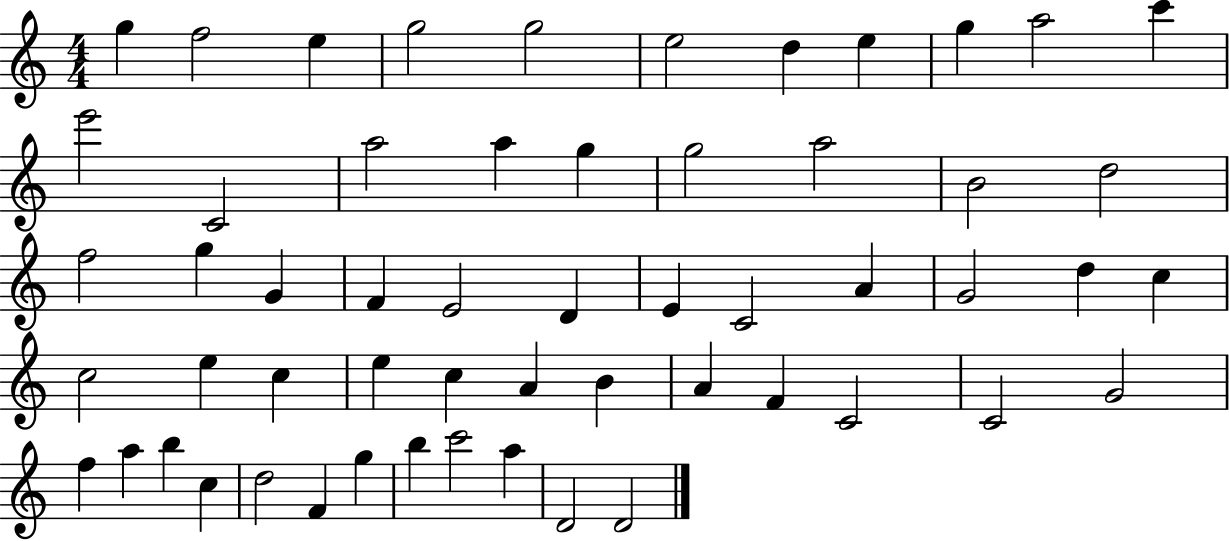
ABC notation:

X:1
T:
M:4/4
L:1/8
K:C
g2 f4 e2 | g4 g4 | e4 d2 e2 | g2 a4 c'2 |
e'4 C4 | a4 a2 g2 | g4 a4 | B4 d4 |
f4 g2 G2 | F2 E4 D2 | E2 C4 A2 | G4 d2 c2 |
c4 e2 c2 | e2 c2 A2 B2 | A2 F2 C4 | C4 G4 |
f2 a2 b2 c2 | d4 F2 g2 | b2 c'4 a2 | D4 D4 |]